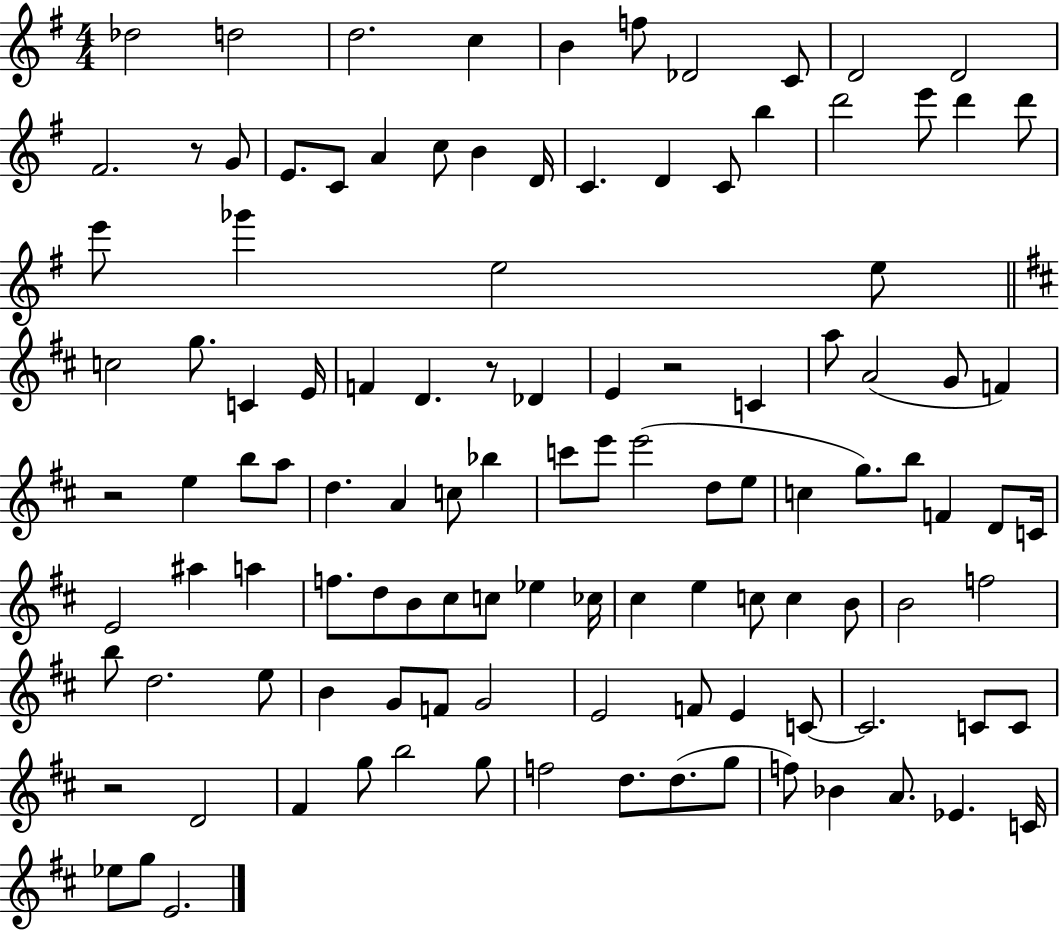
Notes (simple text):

Db5/h D5/h D5/h. C5/q B4/q F5/e Db4/h C4/e D4/h D4/h F#4/h. R/e G4/e E4/e. C4/e A4/q C5/e B4/q D4/s C4/q. D4/q C4/e B5/q D6/h E6/e D6/q D6/e E6/e Gb6/q E5/h E5/e C5/h G5/e. C4/q E4/s F4/q D4/q. R/e Db4/q E4/q R/h C4/q A5/e A4/h G4/e F4/q R/h E5/q B5/e A5/e D5/q. A4/q C5/e Bb5/q C6/e E6/e E6/h D5/e E5/e C5/q G5/e. B5/e F4/q D4/e C4/s E4/h A#5/q A5/q F5/e. D5/e B4/e C#5/e C5/e Eb5/q Cb5/s C#5/q E5/q C5/e C5/q B4/e B4/h F5/h B5/e D5/h. E5/e B4/q G4/e F4/e G4/h E4/h F4/e E4/q C4/e C4/h. C4/e C4/e R/h D4/h F#4/q G5/e B5/h G5/e F5/h D5/e. D5/e. G5/e F5/e Bb4/q A4/e. Eb4/q. C4/s Eb5/e G5/e E4/h.